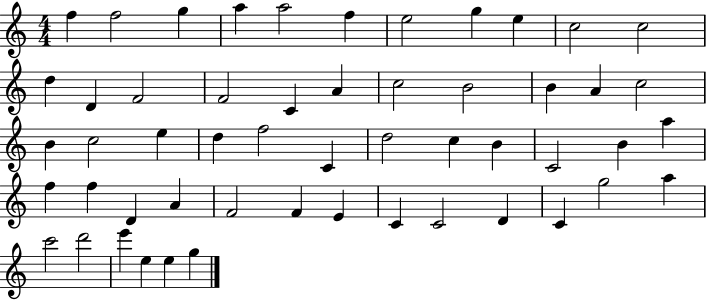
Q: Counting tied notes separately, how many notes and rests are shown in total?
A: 53